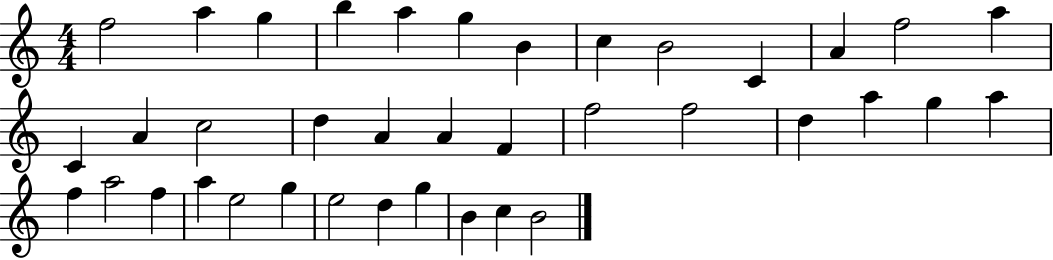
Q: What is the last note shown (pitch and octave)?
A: B4